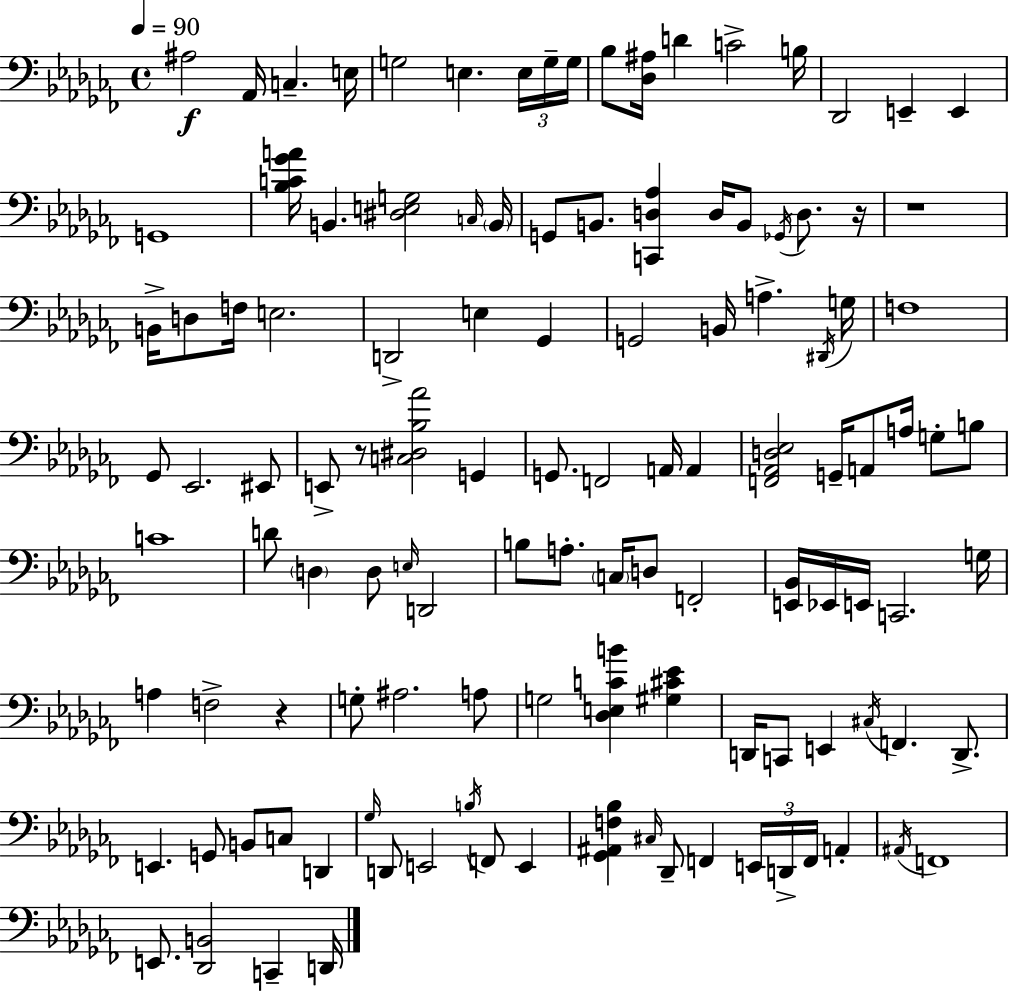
X:1
T:
M:C
L:1/8
Q:1/4=90
K:Abm clef=bass
!f!^A,4 _A,,/2 !tenuto!=C,3 =E,/2 | =G,4 =E,3 (3=E,/2 !tenuto!=G,/2 =G,/2 | B, [D,^A,]/2 =D2 !accent!=C4 =B,/2 | D,,4 !tenuto!=E,,2 =E,,2 |
=G,,8 | [B,=CG=A]/2 =B,,3 [^D,=E,=G,]4 {=C,/2} =B,,/2 | =G,, =B,,3/2 [=C,,=D,A,]2 =D,/2 =B,, {/_G,,/2} =D,3/2 z/2 | z8 |
!accent!=B,,/2 =D, =F,/2 =E,6 | !accent!=D,,4 =E,2 G,,2 | =G,,4 =B,,/2 !accent!=A,3 {/^D,,/2} =G,/2 | =F,8 |
G,, E,,6 ^E,, | !accent!=E,, z [=C,^D,B,A]4 =G,,2 | =G,,3/2 =F,,4 =A,,/2 =A,,2 | [=F,,A,,=D,E,]4 !tenuto!=G,,/2 =A,, =A,/2 .=G, =B, |
=C8 | =D =D,2 =D, {=E,/2} =D,,4 | =B, .=A,3/2 =C,/2 =D, .=F,,4 | [=E,,B,,]/2 _E,,/2 =E,,/2 =C,,6 =G,/2 |
=A,2 !accent!=F,4 z2 | .=G, ^A,6 =A, | =G,4 [D,=E,=C=B]2 [^G,^C_E]2 | =D,,/2 =C,, =E,,2 {/^C,/2} =F,,3 !accent!=D,,3/2 |
=E,,3 =G,, =B,, =C, =D,,2 | {G,/2} =D,, =E,,4 {/=B,/2} =F,, =E,,2 | [G,,^A,,=F,B,]2 {^C,/2} !tenuto!D,, =F,,2 (3=E,,/2 !accent!=D,,/2 =F,,/2 .=A,,2 | {/^A,,/2} =F,,8 |
=E,,3/2 [D,,=B,,]4 !tenuto!=C,,2 =D,,/2 |]